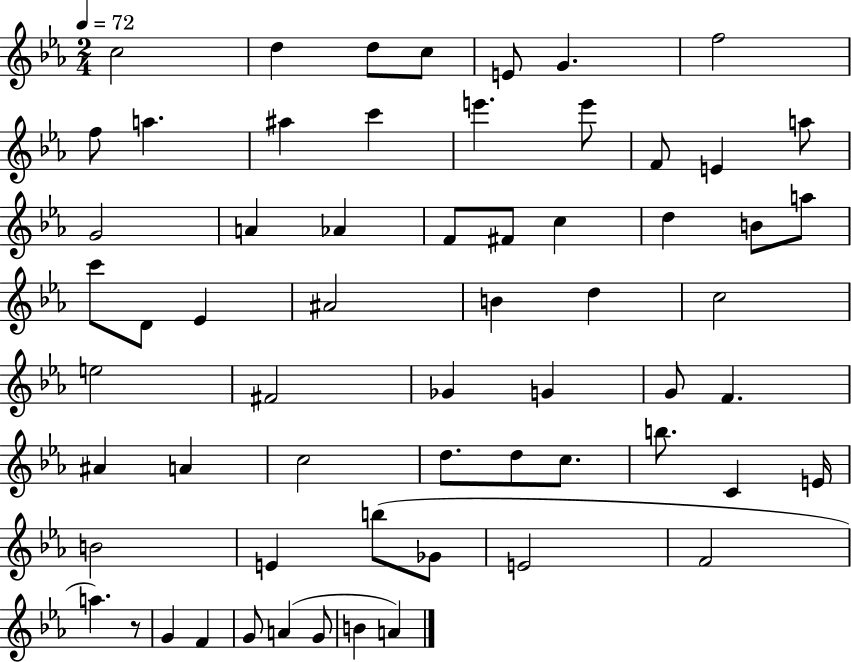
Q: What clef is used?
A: treble